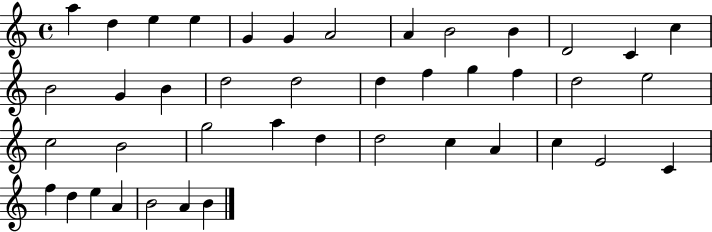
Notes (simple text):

A5/q D5/q E5/q E5/q G4/q G4/q A4/h A4/q B4/h B4/q D4/h C4/q C5/q B4/h G4/q B4/q D5/h D5/h D5/q F5/q G5/q F5/q D5/h E5/h C5/h B4/h G5/h A5/q D5/q D5/h C5/q A4/q C5/q E4/h C4/q F5/q D5/q E5/q A4/q B4/h A4/q B4/q